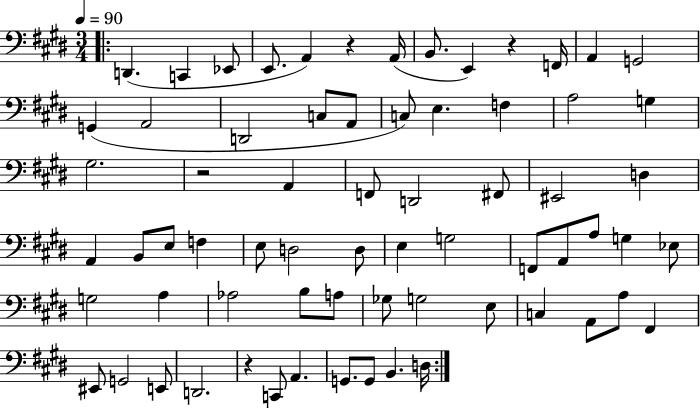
D2/q. C2/q Eb2/e E2/e. A2/q R/q A2/s B2/e. E2/q R/q F2/s A2/q G2/h G2/q A2/h D2/h C3/e A2/e C3/e E3/q. F3/q A3/h G3/q G#3/h. R/h A2/q F2/e D2/h F#2/e E#2/h D3/q A2/q B2/e E3/e F3/q E3/e D3/h D3/e E3/q G3/h F2/e A2/e A3/e G3/q Eb3/e G3/h A3/q Ab3/h B3/e A3/e Gb3/e G3/h E3/e C3/q A2/e A3/e F#2/q E#2/e G2/h E2/e D2/h. R/q C2/e A2/q. G2/e. G2/e B2/q. D3/s